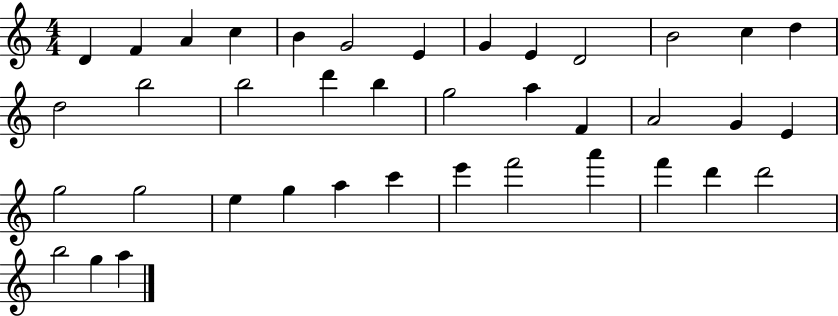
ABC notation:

X:1
T:
M:4/4
L:1/8
K:C
D2 F2 A2 c2 | B2 G4 E2 | G2 E2 D4 | B4 c2 d2 |
d4 b4 | b4 d'2 b2 | g4 a2 F2 | A4 G2 E2 |
g4 g4 | e2 g2 a2 c'2 | e'2 f'4 a'2 | f'2 d'2 d'4 |
b4 g2 a2 |]